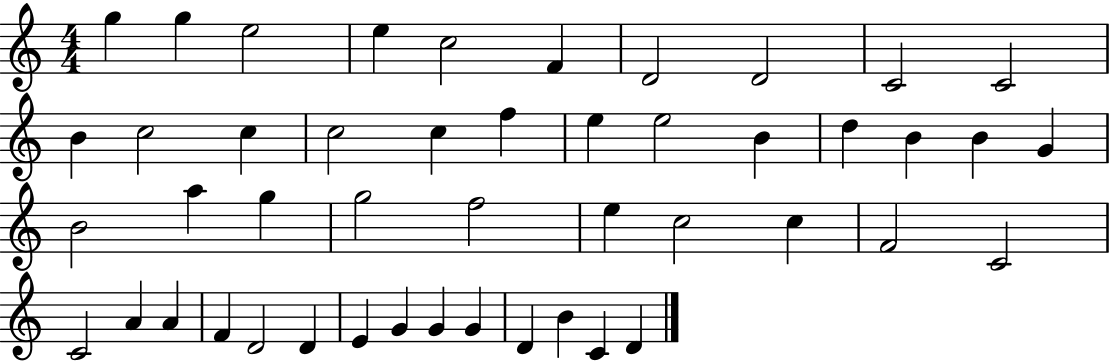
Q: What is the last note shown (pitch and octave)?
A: D4